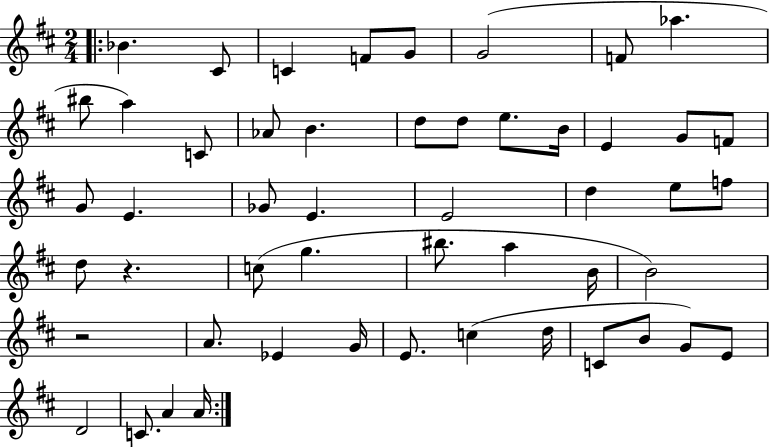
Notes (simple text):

Bb4/q. C#4/e C4/q F4/e G4/e G4/h F4/e Ab5/q. B#5/e A5/q C4/e Ab4/e B4/q. D5/e D5/e E5/e. B4/s E4/q G4/e F4/e G4/e E4/q. Gb4/e E4/q. E4/h D5/q E5/e F5/e D5/e R/q. C5/e G5/q. B#5/e. A5/q B4/s B4/h R/h A4/e. Eb4/q G4/s E4/e. C5/q D5/s C4/e B4/e G4/e E4/e D4/h C4/e. A4/q A4/s